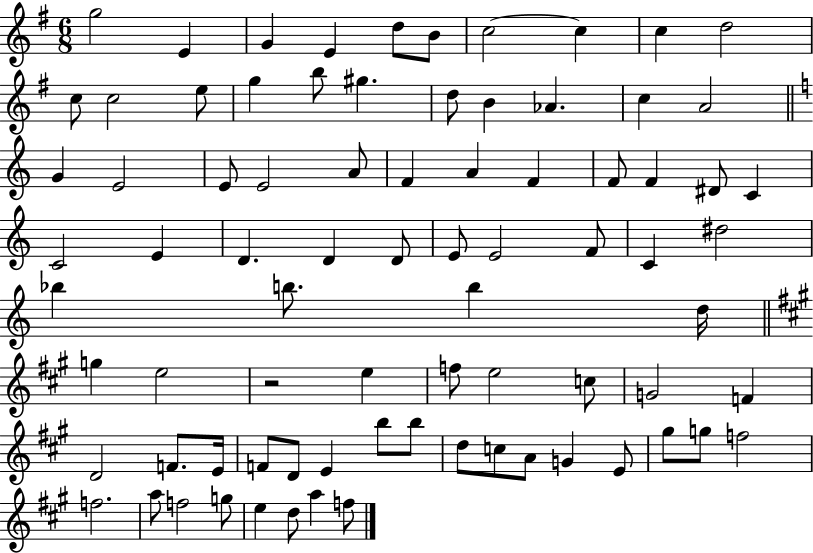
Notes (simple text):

G5/h E4/q G4/q E4/q D5/e B4/e C5/h C5/q C5/q D5/h C5/e C5/h E5/e G5/q B5/e G#5/q. D5/e B4/q Ab4/q. C5/q A4/h G4/q E4/h E4/e E4/h A4/e F4/q A4/q F4/q F4/e F4/q D#4/e C4/q C4/h E4/q D4/q. D4/q D4/e E4/e E4/h F4/e C4/q D#5/h Bb5/q B5/e. B5/q D5/s G5/q E5/h R/h E5/q F5/e E5/h C5/e G4/h F4/q D4/h F4/e. E4/s F4/e D4/e E4/q B5/e B5/e D5/e C5/e A4/e G4/q E4/e G#5/e G5/e F5/h F5/h. A5/e F5/h G5/e E5/q D5/e A5/q F5/e